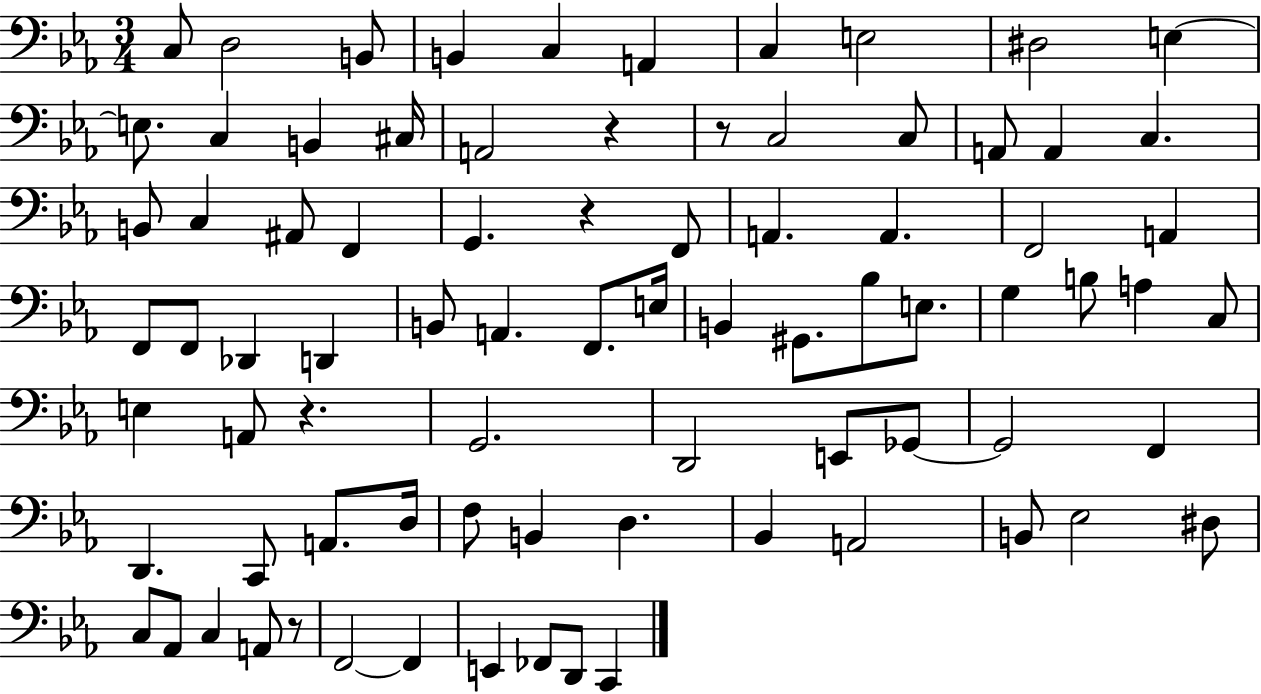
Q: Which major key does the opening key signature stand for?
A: Eb major